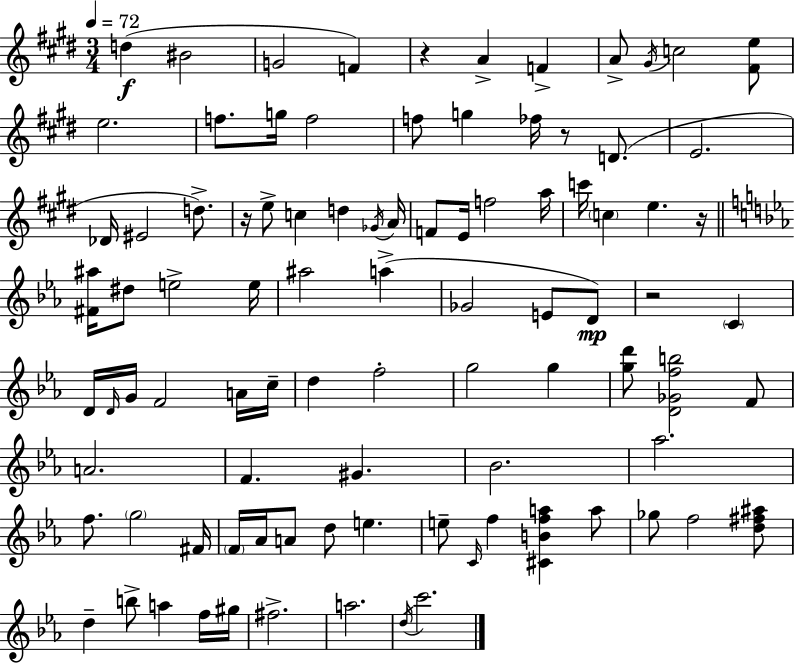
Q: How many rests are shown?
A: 5